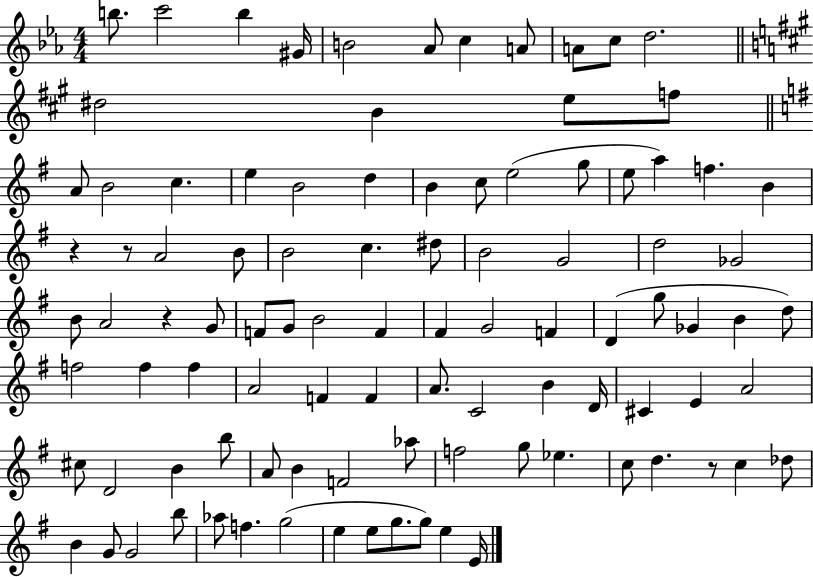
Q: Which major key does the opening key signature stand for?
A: Eb major